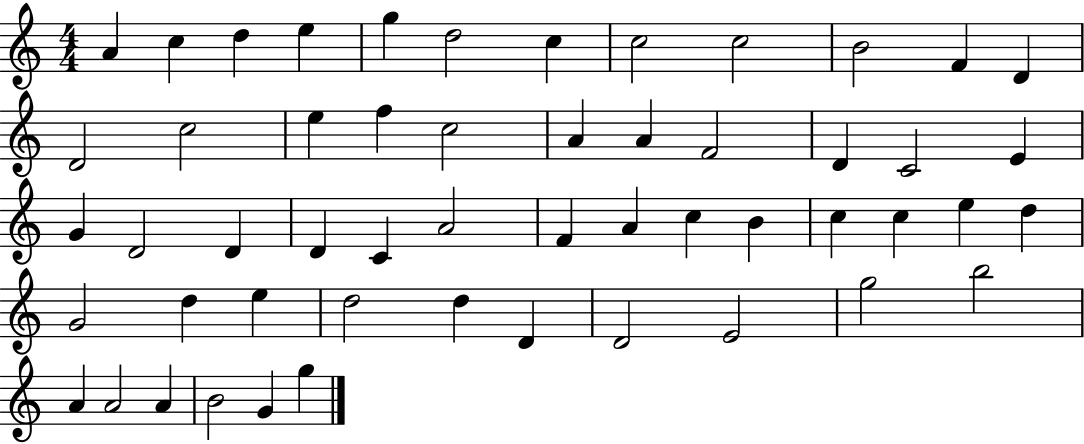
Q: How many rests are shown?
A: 0